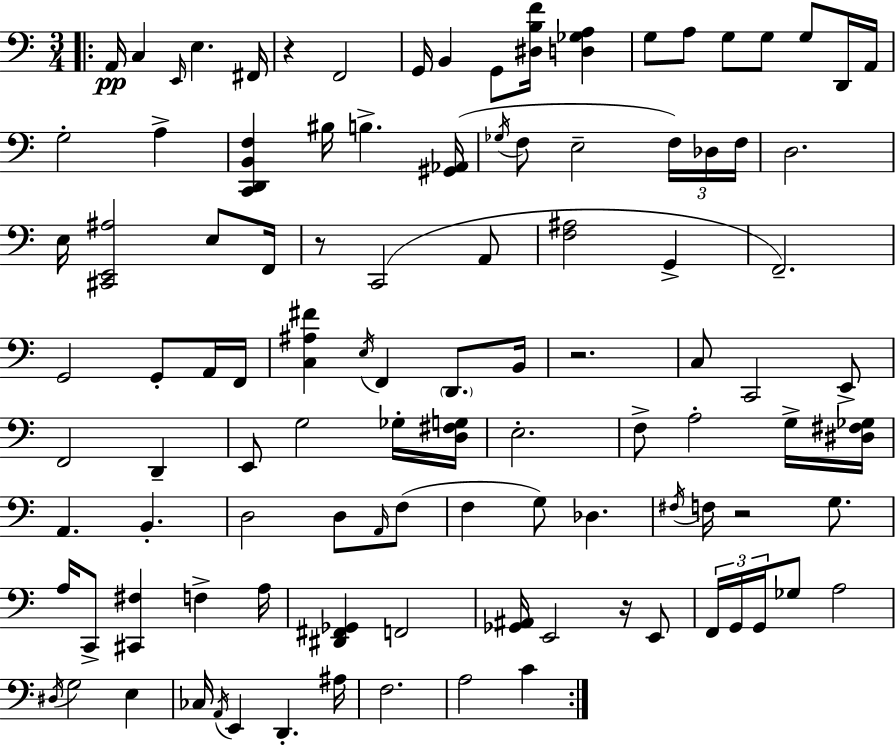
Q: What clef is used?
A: bass